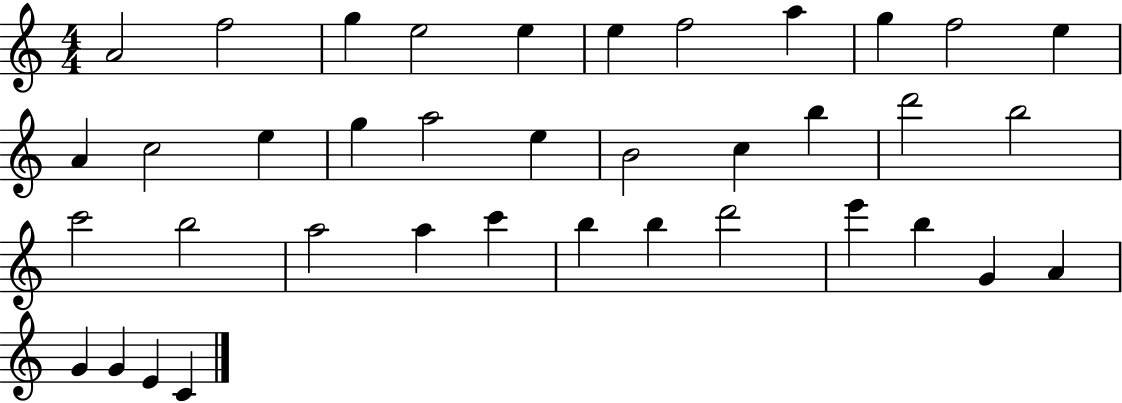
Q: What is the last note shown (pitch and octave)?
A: C4